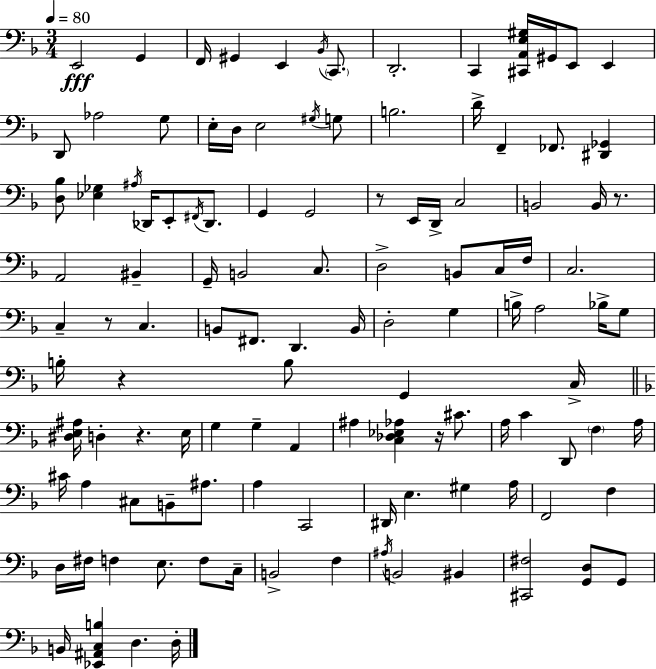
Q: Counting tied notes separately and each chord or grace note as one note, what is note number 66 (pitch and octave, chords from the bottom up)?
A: C3